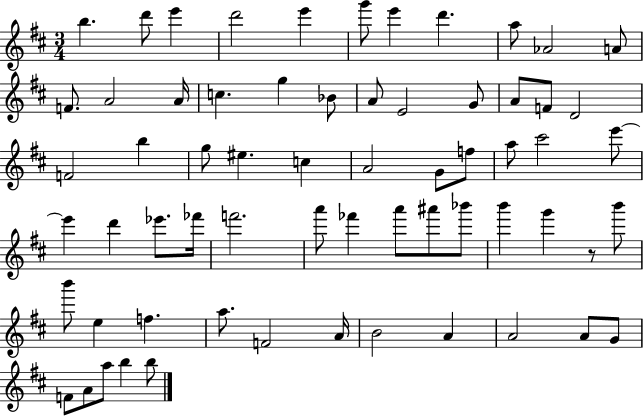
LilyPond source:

{
  \clef treble
  \numericTimeSignature
  \time 3/4
  \key d \major
  b''4. d'''8 e'''4 | d'''2 e'''4 | g'''8 e'''4 d'''4. | a''8 aes'2 a'8 | \break f'8. a'2 a'16 | c''4. g''4 bes'8 | a'8 e'2 g'8 | a'8 f'8 d'2 | \break f'2 b''4 | g''8 eis''4. c''4 | a'2 g'8 f''8 | a''8 cis'''2 e'''8~ | \break e'''4 d'''4 ees'''8. fes'''16 | f'''2. | a'''8 fes'''4 a'''8 ais'''8 bes'''8 | b'''4 g'''4 r8 b'''8 | \break b'''8 e''4 f''4. | a''8. f'2 a'16 | b'2 a'4 | a'2 a'8 g'8 | \break f'8 a'8 a''8 b''4 b''8 | \bar "|."
}